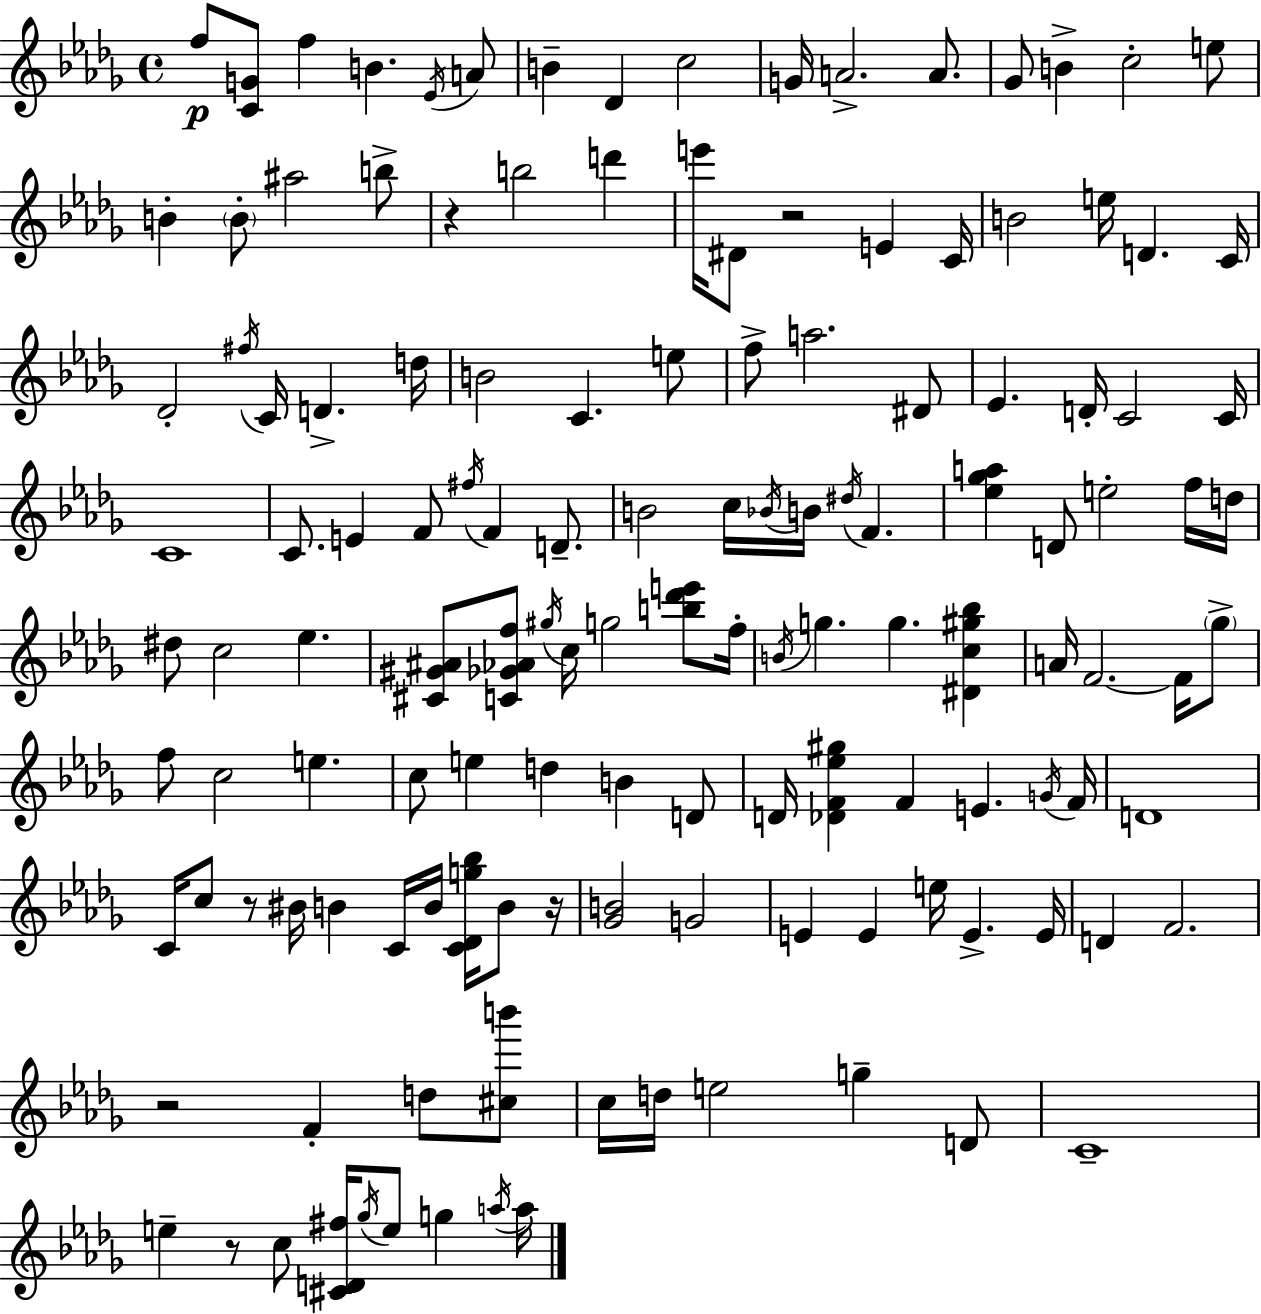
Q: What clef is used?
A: treble